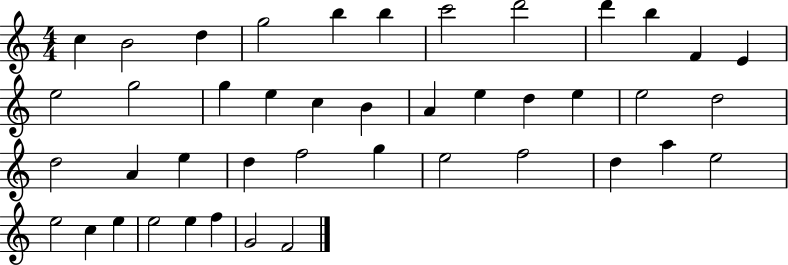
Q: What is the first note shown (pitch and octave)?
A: C5